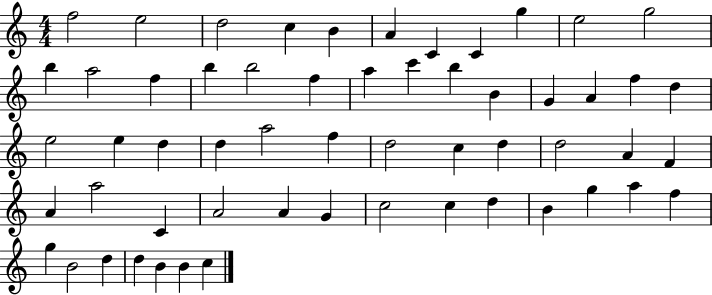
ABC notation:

X:1
T:
M:4/4
L:1/8
K:C
f4 e4 | d4 c2 B2 | A2 C2 C2 g2 | e4 g4 |
b2 a4 f2 | b2 b4 f2 | a2 c'2 b2 B2 | G2 A2 f2 d2 |
e4 e2 d2 | d2 a4 f2 | d4 c2 d2 | d4 A2 F2 |
A2 a4 C2 | A4 A2 G2 | c4 c2 d2 | B2 g2 a2 f2 |
g2 B4 d2 | d2 B2 B2 c2 |]